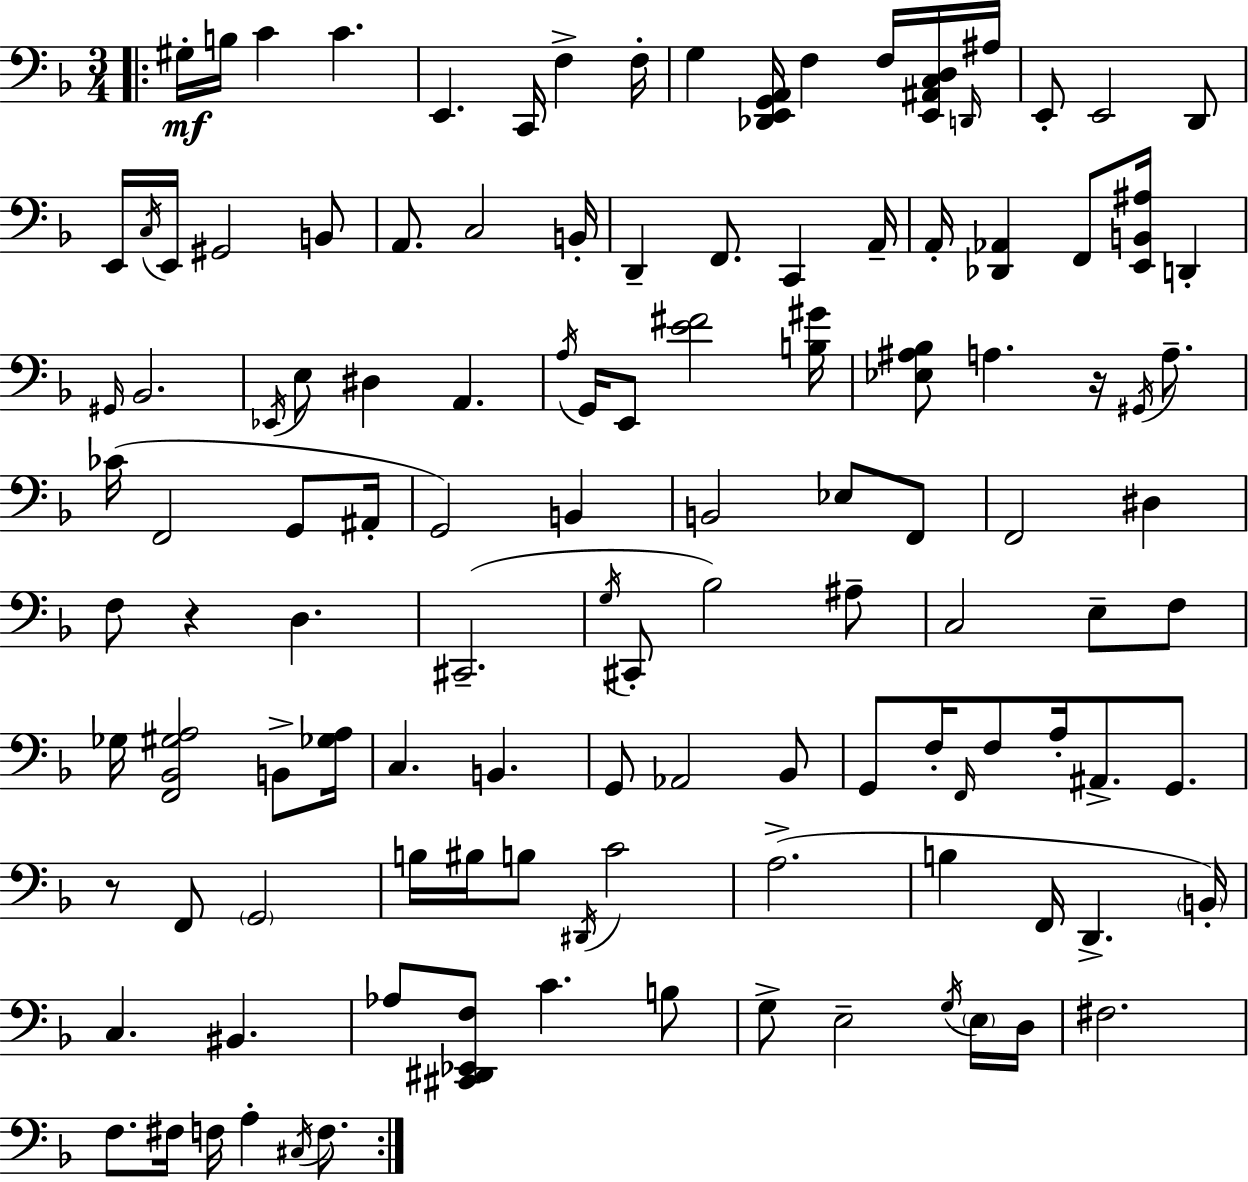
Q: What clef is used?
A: bass